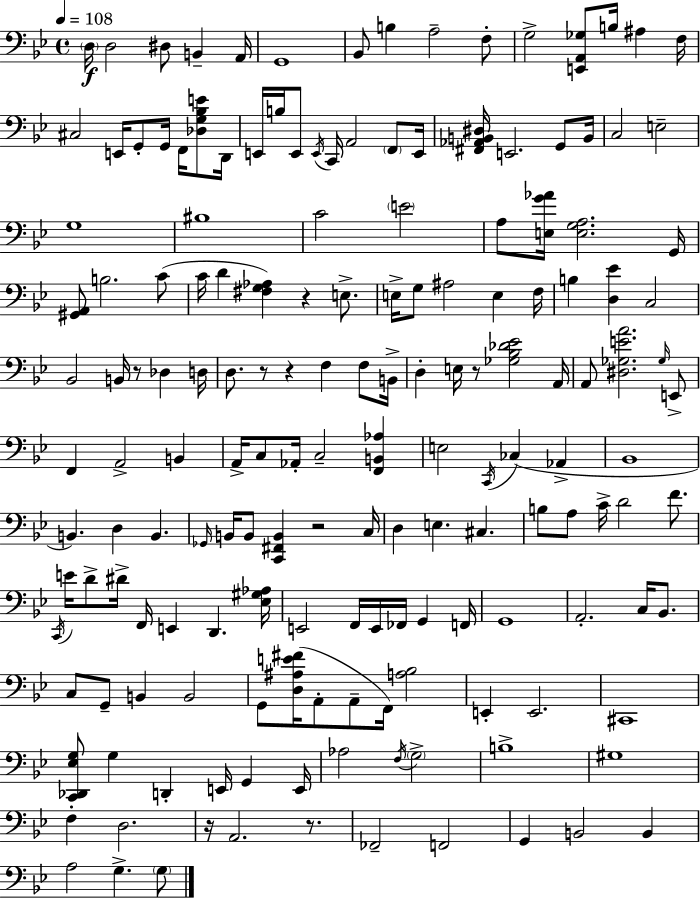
D3/s D3/h D#3/e B2/q A2/s G2/w Bb2/e B3/q A3/h F3/e G3/h [E2,A2,Gb3]/e B3/s A#3/q F3/s C#3/h E2/s G2/e G2/s F2/s [Db3,G3,Bb3,E4]/e D2/s E2/s B3/s E2/e {E2/s} C2/s A2/h F2/e E2/s [F#2,Ab2,B2,D#3]/s E2/h. G2/e B2/s C3/h E3/h G3/w B#3/w C4/h E4/h A3/e [E3,G4,Ab4]/s [E3,G3,A3]/h. G2/s [G#2,A2]/e B3/h. C4/e C4/s D4/q [F#3,G3,Ab3]/q R/q E3/e. E3/s G3/e A#3/h E3/q F3/s B3/q [D3,Eb4]/q C3/h Bb2/h B2/s R/e Db3/q D3/s D3/e. R/e R/q F3/q F3/e B2/s D3/q E3/s R/e [Gb3,Bb3,Db4,Eb4]/h A2/s A2/e [D#3,Gb3,E4,A4]/h. {Gb3/s} E2/e F2/q A2/h B2/q A2/s C3/e Ab2/s C3/h [F2,B2,Ab3]/q E3/h {C2/s} Cb3/q Ab2/q Bb2/w B2/q. D3/q B2/q. {Gb2/s} B2/s B2/e [C2,F#2,B2]/q R/h C3/s D3/q E3/q. C#3/q. B3/e A3/e C4/s D4/h F4/e. {C2/s} E4/s D4/e D#4/s F2/s E2/q D2/q. [Eb3,G#3,Ab3]/s E2/h F2/s E2/s Fb2/s G2/q F2/s G2/w A2/h. C3/s Bb2/e. C3/e G2/e B2/q B2/h G2/e [D3,A#3,E4,F#4]/s A2/e A2/e F2/s [A3,Bb3]/h E2/q E2/h. C#2/w [C2,Db2,Eb3,G3]/e G3/q D2/q E2/s G2/q E2/s Ab3/h {F3/s} G3/h B3/w G#3/w F3/q D3/h. R/s A2/h. R/e. Fb2/h F2/h G2/q B2/h B2/q A3/h G3/q. G3/e